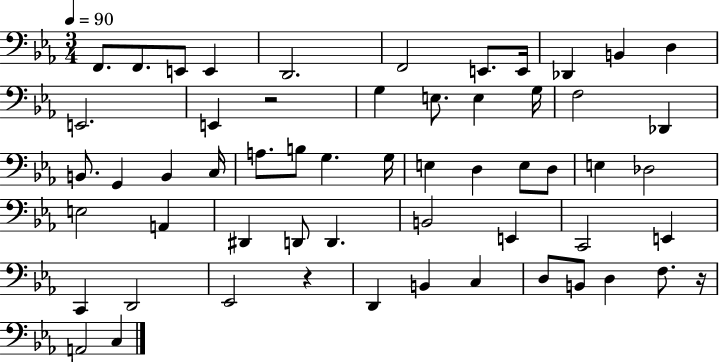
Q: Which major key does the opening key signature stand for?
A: Eb major